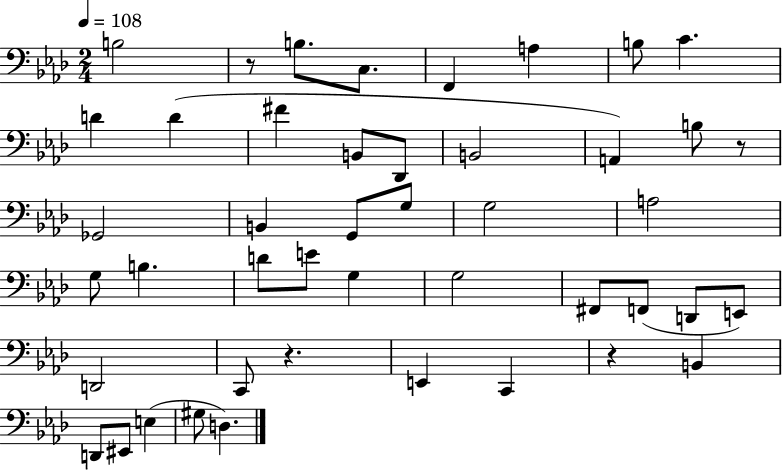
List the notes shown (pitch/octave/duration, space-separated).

B3/h R/e B3/e. C3/e. F2/q A3/q B3/e C4/q. D4/q D4/q F#4/q B2/e Db2/e B2/h A2/q B3/e R/e Gb2/h B2/q G2/e G3/e G3/h A3/h G3/e B3/q. D4/e E4/e G3/q G3/h F#2/e F2/e D2/e E2/e D2/h C2/e R/q. E2/q C2/q R/q B2/q D2/e E#2/e E3/q G#3/e D3/q.